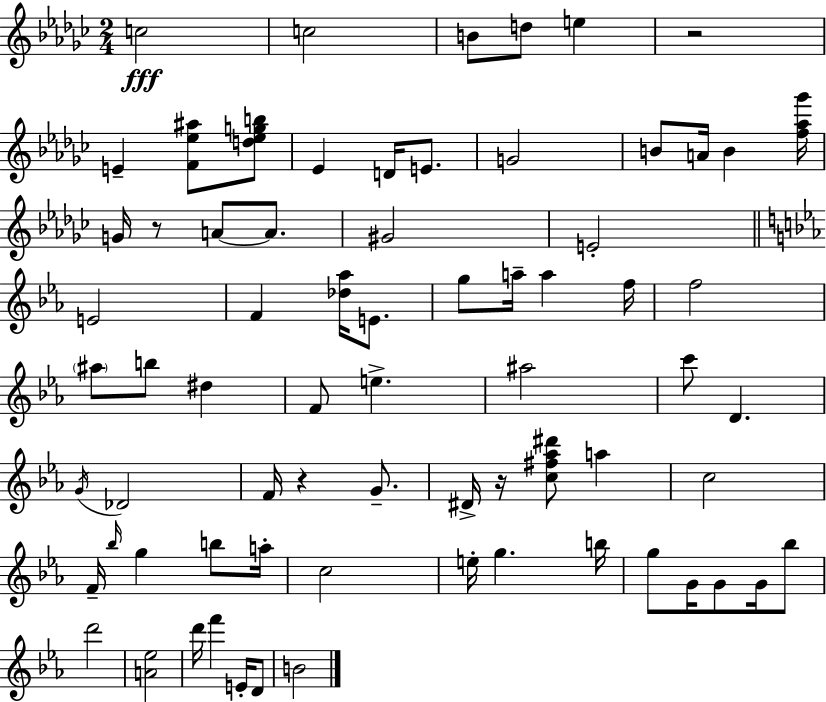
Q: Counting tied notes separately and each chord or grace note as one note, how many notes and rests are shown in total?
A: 71